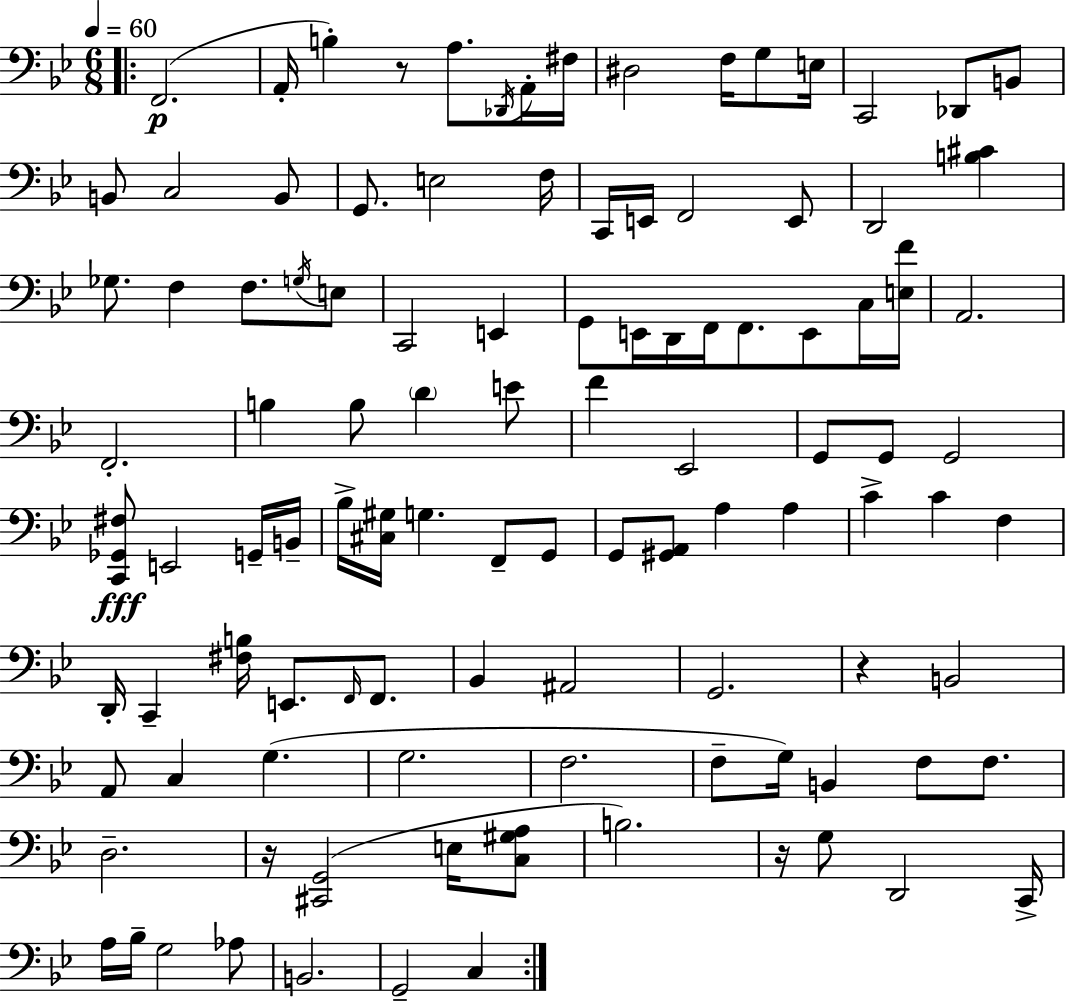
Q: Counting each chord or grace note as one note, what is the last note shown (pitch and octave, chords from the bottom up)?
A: C3